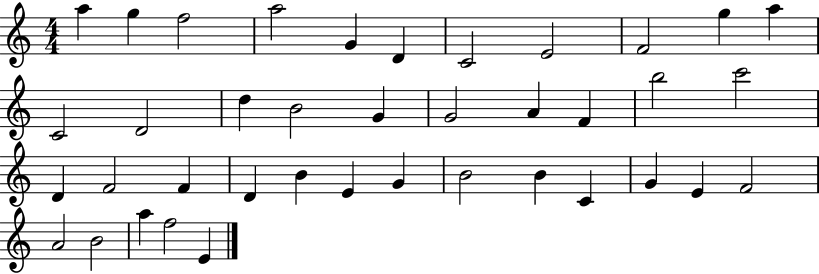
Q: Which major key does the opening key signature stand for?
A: C major